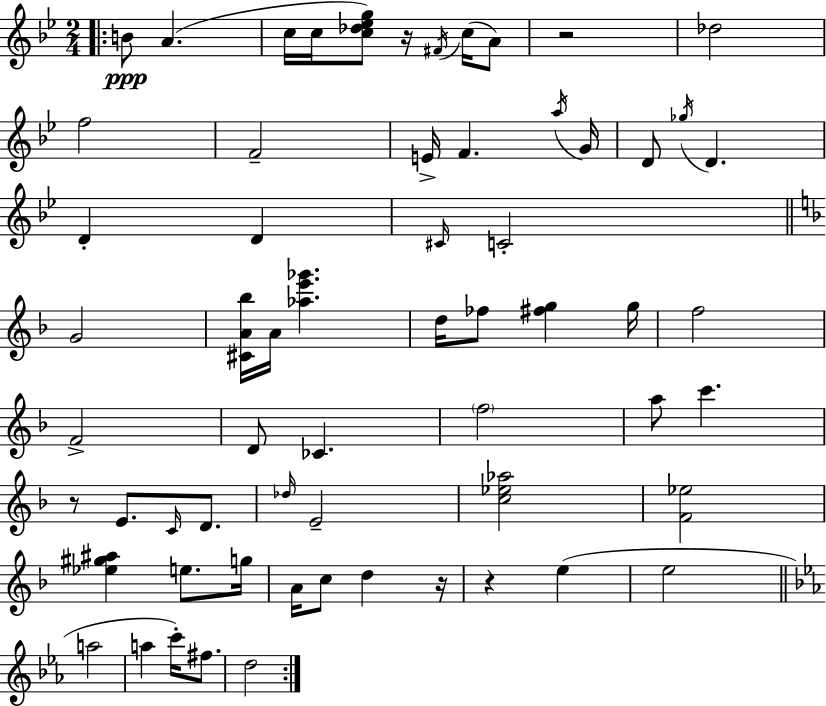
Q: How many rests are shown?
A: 5